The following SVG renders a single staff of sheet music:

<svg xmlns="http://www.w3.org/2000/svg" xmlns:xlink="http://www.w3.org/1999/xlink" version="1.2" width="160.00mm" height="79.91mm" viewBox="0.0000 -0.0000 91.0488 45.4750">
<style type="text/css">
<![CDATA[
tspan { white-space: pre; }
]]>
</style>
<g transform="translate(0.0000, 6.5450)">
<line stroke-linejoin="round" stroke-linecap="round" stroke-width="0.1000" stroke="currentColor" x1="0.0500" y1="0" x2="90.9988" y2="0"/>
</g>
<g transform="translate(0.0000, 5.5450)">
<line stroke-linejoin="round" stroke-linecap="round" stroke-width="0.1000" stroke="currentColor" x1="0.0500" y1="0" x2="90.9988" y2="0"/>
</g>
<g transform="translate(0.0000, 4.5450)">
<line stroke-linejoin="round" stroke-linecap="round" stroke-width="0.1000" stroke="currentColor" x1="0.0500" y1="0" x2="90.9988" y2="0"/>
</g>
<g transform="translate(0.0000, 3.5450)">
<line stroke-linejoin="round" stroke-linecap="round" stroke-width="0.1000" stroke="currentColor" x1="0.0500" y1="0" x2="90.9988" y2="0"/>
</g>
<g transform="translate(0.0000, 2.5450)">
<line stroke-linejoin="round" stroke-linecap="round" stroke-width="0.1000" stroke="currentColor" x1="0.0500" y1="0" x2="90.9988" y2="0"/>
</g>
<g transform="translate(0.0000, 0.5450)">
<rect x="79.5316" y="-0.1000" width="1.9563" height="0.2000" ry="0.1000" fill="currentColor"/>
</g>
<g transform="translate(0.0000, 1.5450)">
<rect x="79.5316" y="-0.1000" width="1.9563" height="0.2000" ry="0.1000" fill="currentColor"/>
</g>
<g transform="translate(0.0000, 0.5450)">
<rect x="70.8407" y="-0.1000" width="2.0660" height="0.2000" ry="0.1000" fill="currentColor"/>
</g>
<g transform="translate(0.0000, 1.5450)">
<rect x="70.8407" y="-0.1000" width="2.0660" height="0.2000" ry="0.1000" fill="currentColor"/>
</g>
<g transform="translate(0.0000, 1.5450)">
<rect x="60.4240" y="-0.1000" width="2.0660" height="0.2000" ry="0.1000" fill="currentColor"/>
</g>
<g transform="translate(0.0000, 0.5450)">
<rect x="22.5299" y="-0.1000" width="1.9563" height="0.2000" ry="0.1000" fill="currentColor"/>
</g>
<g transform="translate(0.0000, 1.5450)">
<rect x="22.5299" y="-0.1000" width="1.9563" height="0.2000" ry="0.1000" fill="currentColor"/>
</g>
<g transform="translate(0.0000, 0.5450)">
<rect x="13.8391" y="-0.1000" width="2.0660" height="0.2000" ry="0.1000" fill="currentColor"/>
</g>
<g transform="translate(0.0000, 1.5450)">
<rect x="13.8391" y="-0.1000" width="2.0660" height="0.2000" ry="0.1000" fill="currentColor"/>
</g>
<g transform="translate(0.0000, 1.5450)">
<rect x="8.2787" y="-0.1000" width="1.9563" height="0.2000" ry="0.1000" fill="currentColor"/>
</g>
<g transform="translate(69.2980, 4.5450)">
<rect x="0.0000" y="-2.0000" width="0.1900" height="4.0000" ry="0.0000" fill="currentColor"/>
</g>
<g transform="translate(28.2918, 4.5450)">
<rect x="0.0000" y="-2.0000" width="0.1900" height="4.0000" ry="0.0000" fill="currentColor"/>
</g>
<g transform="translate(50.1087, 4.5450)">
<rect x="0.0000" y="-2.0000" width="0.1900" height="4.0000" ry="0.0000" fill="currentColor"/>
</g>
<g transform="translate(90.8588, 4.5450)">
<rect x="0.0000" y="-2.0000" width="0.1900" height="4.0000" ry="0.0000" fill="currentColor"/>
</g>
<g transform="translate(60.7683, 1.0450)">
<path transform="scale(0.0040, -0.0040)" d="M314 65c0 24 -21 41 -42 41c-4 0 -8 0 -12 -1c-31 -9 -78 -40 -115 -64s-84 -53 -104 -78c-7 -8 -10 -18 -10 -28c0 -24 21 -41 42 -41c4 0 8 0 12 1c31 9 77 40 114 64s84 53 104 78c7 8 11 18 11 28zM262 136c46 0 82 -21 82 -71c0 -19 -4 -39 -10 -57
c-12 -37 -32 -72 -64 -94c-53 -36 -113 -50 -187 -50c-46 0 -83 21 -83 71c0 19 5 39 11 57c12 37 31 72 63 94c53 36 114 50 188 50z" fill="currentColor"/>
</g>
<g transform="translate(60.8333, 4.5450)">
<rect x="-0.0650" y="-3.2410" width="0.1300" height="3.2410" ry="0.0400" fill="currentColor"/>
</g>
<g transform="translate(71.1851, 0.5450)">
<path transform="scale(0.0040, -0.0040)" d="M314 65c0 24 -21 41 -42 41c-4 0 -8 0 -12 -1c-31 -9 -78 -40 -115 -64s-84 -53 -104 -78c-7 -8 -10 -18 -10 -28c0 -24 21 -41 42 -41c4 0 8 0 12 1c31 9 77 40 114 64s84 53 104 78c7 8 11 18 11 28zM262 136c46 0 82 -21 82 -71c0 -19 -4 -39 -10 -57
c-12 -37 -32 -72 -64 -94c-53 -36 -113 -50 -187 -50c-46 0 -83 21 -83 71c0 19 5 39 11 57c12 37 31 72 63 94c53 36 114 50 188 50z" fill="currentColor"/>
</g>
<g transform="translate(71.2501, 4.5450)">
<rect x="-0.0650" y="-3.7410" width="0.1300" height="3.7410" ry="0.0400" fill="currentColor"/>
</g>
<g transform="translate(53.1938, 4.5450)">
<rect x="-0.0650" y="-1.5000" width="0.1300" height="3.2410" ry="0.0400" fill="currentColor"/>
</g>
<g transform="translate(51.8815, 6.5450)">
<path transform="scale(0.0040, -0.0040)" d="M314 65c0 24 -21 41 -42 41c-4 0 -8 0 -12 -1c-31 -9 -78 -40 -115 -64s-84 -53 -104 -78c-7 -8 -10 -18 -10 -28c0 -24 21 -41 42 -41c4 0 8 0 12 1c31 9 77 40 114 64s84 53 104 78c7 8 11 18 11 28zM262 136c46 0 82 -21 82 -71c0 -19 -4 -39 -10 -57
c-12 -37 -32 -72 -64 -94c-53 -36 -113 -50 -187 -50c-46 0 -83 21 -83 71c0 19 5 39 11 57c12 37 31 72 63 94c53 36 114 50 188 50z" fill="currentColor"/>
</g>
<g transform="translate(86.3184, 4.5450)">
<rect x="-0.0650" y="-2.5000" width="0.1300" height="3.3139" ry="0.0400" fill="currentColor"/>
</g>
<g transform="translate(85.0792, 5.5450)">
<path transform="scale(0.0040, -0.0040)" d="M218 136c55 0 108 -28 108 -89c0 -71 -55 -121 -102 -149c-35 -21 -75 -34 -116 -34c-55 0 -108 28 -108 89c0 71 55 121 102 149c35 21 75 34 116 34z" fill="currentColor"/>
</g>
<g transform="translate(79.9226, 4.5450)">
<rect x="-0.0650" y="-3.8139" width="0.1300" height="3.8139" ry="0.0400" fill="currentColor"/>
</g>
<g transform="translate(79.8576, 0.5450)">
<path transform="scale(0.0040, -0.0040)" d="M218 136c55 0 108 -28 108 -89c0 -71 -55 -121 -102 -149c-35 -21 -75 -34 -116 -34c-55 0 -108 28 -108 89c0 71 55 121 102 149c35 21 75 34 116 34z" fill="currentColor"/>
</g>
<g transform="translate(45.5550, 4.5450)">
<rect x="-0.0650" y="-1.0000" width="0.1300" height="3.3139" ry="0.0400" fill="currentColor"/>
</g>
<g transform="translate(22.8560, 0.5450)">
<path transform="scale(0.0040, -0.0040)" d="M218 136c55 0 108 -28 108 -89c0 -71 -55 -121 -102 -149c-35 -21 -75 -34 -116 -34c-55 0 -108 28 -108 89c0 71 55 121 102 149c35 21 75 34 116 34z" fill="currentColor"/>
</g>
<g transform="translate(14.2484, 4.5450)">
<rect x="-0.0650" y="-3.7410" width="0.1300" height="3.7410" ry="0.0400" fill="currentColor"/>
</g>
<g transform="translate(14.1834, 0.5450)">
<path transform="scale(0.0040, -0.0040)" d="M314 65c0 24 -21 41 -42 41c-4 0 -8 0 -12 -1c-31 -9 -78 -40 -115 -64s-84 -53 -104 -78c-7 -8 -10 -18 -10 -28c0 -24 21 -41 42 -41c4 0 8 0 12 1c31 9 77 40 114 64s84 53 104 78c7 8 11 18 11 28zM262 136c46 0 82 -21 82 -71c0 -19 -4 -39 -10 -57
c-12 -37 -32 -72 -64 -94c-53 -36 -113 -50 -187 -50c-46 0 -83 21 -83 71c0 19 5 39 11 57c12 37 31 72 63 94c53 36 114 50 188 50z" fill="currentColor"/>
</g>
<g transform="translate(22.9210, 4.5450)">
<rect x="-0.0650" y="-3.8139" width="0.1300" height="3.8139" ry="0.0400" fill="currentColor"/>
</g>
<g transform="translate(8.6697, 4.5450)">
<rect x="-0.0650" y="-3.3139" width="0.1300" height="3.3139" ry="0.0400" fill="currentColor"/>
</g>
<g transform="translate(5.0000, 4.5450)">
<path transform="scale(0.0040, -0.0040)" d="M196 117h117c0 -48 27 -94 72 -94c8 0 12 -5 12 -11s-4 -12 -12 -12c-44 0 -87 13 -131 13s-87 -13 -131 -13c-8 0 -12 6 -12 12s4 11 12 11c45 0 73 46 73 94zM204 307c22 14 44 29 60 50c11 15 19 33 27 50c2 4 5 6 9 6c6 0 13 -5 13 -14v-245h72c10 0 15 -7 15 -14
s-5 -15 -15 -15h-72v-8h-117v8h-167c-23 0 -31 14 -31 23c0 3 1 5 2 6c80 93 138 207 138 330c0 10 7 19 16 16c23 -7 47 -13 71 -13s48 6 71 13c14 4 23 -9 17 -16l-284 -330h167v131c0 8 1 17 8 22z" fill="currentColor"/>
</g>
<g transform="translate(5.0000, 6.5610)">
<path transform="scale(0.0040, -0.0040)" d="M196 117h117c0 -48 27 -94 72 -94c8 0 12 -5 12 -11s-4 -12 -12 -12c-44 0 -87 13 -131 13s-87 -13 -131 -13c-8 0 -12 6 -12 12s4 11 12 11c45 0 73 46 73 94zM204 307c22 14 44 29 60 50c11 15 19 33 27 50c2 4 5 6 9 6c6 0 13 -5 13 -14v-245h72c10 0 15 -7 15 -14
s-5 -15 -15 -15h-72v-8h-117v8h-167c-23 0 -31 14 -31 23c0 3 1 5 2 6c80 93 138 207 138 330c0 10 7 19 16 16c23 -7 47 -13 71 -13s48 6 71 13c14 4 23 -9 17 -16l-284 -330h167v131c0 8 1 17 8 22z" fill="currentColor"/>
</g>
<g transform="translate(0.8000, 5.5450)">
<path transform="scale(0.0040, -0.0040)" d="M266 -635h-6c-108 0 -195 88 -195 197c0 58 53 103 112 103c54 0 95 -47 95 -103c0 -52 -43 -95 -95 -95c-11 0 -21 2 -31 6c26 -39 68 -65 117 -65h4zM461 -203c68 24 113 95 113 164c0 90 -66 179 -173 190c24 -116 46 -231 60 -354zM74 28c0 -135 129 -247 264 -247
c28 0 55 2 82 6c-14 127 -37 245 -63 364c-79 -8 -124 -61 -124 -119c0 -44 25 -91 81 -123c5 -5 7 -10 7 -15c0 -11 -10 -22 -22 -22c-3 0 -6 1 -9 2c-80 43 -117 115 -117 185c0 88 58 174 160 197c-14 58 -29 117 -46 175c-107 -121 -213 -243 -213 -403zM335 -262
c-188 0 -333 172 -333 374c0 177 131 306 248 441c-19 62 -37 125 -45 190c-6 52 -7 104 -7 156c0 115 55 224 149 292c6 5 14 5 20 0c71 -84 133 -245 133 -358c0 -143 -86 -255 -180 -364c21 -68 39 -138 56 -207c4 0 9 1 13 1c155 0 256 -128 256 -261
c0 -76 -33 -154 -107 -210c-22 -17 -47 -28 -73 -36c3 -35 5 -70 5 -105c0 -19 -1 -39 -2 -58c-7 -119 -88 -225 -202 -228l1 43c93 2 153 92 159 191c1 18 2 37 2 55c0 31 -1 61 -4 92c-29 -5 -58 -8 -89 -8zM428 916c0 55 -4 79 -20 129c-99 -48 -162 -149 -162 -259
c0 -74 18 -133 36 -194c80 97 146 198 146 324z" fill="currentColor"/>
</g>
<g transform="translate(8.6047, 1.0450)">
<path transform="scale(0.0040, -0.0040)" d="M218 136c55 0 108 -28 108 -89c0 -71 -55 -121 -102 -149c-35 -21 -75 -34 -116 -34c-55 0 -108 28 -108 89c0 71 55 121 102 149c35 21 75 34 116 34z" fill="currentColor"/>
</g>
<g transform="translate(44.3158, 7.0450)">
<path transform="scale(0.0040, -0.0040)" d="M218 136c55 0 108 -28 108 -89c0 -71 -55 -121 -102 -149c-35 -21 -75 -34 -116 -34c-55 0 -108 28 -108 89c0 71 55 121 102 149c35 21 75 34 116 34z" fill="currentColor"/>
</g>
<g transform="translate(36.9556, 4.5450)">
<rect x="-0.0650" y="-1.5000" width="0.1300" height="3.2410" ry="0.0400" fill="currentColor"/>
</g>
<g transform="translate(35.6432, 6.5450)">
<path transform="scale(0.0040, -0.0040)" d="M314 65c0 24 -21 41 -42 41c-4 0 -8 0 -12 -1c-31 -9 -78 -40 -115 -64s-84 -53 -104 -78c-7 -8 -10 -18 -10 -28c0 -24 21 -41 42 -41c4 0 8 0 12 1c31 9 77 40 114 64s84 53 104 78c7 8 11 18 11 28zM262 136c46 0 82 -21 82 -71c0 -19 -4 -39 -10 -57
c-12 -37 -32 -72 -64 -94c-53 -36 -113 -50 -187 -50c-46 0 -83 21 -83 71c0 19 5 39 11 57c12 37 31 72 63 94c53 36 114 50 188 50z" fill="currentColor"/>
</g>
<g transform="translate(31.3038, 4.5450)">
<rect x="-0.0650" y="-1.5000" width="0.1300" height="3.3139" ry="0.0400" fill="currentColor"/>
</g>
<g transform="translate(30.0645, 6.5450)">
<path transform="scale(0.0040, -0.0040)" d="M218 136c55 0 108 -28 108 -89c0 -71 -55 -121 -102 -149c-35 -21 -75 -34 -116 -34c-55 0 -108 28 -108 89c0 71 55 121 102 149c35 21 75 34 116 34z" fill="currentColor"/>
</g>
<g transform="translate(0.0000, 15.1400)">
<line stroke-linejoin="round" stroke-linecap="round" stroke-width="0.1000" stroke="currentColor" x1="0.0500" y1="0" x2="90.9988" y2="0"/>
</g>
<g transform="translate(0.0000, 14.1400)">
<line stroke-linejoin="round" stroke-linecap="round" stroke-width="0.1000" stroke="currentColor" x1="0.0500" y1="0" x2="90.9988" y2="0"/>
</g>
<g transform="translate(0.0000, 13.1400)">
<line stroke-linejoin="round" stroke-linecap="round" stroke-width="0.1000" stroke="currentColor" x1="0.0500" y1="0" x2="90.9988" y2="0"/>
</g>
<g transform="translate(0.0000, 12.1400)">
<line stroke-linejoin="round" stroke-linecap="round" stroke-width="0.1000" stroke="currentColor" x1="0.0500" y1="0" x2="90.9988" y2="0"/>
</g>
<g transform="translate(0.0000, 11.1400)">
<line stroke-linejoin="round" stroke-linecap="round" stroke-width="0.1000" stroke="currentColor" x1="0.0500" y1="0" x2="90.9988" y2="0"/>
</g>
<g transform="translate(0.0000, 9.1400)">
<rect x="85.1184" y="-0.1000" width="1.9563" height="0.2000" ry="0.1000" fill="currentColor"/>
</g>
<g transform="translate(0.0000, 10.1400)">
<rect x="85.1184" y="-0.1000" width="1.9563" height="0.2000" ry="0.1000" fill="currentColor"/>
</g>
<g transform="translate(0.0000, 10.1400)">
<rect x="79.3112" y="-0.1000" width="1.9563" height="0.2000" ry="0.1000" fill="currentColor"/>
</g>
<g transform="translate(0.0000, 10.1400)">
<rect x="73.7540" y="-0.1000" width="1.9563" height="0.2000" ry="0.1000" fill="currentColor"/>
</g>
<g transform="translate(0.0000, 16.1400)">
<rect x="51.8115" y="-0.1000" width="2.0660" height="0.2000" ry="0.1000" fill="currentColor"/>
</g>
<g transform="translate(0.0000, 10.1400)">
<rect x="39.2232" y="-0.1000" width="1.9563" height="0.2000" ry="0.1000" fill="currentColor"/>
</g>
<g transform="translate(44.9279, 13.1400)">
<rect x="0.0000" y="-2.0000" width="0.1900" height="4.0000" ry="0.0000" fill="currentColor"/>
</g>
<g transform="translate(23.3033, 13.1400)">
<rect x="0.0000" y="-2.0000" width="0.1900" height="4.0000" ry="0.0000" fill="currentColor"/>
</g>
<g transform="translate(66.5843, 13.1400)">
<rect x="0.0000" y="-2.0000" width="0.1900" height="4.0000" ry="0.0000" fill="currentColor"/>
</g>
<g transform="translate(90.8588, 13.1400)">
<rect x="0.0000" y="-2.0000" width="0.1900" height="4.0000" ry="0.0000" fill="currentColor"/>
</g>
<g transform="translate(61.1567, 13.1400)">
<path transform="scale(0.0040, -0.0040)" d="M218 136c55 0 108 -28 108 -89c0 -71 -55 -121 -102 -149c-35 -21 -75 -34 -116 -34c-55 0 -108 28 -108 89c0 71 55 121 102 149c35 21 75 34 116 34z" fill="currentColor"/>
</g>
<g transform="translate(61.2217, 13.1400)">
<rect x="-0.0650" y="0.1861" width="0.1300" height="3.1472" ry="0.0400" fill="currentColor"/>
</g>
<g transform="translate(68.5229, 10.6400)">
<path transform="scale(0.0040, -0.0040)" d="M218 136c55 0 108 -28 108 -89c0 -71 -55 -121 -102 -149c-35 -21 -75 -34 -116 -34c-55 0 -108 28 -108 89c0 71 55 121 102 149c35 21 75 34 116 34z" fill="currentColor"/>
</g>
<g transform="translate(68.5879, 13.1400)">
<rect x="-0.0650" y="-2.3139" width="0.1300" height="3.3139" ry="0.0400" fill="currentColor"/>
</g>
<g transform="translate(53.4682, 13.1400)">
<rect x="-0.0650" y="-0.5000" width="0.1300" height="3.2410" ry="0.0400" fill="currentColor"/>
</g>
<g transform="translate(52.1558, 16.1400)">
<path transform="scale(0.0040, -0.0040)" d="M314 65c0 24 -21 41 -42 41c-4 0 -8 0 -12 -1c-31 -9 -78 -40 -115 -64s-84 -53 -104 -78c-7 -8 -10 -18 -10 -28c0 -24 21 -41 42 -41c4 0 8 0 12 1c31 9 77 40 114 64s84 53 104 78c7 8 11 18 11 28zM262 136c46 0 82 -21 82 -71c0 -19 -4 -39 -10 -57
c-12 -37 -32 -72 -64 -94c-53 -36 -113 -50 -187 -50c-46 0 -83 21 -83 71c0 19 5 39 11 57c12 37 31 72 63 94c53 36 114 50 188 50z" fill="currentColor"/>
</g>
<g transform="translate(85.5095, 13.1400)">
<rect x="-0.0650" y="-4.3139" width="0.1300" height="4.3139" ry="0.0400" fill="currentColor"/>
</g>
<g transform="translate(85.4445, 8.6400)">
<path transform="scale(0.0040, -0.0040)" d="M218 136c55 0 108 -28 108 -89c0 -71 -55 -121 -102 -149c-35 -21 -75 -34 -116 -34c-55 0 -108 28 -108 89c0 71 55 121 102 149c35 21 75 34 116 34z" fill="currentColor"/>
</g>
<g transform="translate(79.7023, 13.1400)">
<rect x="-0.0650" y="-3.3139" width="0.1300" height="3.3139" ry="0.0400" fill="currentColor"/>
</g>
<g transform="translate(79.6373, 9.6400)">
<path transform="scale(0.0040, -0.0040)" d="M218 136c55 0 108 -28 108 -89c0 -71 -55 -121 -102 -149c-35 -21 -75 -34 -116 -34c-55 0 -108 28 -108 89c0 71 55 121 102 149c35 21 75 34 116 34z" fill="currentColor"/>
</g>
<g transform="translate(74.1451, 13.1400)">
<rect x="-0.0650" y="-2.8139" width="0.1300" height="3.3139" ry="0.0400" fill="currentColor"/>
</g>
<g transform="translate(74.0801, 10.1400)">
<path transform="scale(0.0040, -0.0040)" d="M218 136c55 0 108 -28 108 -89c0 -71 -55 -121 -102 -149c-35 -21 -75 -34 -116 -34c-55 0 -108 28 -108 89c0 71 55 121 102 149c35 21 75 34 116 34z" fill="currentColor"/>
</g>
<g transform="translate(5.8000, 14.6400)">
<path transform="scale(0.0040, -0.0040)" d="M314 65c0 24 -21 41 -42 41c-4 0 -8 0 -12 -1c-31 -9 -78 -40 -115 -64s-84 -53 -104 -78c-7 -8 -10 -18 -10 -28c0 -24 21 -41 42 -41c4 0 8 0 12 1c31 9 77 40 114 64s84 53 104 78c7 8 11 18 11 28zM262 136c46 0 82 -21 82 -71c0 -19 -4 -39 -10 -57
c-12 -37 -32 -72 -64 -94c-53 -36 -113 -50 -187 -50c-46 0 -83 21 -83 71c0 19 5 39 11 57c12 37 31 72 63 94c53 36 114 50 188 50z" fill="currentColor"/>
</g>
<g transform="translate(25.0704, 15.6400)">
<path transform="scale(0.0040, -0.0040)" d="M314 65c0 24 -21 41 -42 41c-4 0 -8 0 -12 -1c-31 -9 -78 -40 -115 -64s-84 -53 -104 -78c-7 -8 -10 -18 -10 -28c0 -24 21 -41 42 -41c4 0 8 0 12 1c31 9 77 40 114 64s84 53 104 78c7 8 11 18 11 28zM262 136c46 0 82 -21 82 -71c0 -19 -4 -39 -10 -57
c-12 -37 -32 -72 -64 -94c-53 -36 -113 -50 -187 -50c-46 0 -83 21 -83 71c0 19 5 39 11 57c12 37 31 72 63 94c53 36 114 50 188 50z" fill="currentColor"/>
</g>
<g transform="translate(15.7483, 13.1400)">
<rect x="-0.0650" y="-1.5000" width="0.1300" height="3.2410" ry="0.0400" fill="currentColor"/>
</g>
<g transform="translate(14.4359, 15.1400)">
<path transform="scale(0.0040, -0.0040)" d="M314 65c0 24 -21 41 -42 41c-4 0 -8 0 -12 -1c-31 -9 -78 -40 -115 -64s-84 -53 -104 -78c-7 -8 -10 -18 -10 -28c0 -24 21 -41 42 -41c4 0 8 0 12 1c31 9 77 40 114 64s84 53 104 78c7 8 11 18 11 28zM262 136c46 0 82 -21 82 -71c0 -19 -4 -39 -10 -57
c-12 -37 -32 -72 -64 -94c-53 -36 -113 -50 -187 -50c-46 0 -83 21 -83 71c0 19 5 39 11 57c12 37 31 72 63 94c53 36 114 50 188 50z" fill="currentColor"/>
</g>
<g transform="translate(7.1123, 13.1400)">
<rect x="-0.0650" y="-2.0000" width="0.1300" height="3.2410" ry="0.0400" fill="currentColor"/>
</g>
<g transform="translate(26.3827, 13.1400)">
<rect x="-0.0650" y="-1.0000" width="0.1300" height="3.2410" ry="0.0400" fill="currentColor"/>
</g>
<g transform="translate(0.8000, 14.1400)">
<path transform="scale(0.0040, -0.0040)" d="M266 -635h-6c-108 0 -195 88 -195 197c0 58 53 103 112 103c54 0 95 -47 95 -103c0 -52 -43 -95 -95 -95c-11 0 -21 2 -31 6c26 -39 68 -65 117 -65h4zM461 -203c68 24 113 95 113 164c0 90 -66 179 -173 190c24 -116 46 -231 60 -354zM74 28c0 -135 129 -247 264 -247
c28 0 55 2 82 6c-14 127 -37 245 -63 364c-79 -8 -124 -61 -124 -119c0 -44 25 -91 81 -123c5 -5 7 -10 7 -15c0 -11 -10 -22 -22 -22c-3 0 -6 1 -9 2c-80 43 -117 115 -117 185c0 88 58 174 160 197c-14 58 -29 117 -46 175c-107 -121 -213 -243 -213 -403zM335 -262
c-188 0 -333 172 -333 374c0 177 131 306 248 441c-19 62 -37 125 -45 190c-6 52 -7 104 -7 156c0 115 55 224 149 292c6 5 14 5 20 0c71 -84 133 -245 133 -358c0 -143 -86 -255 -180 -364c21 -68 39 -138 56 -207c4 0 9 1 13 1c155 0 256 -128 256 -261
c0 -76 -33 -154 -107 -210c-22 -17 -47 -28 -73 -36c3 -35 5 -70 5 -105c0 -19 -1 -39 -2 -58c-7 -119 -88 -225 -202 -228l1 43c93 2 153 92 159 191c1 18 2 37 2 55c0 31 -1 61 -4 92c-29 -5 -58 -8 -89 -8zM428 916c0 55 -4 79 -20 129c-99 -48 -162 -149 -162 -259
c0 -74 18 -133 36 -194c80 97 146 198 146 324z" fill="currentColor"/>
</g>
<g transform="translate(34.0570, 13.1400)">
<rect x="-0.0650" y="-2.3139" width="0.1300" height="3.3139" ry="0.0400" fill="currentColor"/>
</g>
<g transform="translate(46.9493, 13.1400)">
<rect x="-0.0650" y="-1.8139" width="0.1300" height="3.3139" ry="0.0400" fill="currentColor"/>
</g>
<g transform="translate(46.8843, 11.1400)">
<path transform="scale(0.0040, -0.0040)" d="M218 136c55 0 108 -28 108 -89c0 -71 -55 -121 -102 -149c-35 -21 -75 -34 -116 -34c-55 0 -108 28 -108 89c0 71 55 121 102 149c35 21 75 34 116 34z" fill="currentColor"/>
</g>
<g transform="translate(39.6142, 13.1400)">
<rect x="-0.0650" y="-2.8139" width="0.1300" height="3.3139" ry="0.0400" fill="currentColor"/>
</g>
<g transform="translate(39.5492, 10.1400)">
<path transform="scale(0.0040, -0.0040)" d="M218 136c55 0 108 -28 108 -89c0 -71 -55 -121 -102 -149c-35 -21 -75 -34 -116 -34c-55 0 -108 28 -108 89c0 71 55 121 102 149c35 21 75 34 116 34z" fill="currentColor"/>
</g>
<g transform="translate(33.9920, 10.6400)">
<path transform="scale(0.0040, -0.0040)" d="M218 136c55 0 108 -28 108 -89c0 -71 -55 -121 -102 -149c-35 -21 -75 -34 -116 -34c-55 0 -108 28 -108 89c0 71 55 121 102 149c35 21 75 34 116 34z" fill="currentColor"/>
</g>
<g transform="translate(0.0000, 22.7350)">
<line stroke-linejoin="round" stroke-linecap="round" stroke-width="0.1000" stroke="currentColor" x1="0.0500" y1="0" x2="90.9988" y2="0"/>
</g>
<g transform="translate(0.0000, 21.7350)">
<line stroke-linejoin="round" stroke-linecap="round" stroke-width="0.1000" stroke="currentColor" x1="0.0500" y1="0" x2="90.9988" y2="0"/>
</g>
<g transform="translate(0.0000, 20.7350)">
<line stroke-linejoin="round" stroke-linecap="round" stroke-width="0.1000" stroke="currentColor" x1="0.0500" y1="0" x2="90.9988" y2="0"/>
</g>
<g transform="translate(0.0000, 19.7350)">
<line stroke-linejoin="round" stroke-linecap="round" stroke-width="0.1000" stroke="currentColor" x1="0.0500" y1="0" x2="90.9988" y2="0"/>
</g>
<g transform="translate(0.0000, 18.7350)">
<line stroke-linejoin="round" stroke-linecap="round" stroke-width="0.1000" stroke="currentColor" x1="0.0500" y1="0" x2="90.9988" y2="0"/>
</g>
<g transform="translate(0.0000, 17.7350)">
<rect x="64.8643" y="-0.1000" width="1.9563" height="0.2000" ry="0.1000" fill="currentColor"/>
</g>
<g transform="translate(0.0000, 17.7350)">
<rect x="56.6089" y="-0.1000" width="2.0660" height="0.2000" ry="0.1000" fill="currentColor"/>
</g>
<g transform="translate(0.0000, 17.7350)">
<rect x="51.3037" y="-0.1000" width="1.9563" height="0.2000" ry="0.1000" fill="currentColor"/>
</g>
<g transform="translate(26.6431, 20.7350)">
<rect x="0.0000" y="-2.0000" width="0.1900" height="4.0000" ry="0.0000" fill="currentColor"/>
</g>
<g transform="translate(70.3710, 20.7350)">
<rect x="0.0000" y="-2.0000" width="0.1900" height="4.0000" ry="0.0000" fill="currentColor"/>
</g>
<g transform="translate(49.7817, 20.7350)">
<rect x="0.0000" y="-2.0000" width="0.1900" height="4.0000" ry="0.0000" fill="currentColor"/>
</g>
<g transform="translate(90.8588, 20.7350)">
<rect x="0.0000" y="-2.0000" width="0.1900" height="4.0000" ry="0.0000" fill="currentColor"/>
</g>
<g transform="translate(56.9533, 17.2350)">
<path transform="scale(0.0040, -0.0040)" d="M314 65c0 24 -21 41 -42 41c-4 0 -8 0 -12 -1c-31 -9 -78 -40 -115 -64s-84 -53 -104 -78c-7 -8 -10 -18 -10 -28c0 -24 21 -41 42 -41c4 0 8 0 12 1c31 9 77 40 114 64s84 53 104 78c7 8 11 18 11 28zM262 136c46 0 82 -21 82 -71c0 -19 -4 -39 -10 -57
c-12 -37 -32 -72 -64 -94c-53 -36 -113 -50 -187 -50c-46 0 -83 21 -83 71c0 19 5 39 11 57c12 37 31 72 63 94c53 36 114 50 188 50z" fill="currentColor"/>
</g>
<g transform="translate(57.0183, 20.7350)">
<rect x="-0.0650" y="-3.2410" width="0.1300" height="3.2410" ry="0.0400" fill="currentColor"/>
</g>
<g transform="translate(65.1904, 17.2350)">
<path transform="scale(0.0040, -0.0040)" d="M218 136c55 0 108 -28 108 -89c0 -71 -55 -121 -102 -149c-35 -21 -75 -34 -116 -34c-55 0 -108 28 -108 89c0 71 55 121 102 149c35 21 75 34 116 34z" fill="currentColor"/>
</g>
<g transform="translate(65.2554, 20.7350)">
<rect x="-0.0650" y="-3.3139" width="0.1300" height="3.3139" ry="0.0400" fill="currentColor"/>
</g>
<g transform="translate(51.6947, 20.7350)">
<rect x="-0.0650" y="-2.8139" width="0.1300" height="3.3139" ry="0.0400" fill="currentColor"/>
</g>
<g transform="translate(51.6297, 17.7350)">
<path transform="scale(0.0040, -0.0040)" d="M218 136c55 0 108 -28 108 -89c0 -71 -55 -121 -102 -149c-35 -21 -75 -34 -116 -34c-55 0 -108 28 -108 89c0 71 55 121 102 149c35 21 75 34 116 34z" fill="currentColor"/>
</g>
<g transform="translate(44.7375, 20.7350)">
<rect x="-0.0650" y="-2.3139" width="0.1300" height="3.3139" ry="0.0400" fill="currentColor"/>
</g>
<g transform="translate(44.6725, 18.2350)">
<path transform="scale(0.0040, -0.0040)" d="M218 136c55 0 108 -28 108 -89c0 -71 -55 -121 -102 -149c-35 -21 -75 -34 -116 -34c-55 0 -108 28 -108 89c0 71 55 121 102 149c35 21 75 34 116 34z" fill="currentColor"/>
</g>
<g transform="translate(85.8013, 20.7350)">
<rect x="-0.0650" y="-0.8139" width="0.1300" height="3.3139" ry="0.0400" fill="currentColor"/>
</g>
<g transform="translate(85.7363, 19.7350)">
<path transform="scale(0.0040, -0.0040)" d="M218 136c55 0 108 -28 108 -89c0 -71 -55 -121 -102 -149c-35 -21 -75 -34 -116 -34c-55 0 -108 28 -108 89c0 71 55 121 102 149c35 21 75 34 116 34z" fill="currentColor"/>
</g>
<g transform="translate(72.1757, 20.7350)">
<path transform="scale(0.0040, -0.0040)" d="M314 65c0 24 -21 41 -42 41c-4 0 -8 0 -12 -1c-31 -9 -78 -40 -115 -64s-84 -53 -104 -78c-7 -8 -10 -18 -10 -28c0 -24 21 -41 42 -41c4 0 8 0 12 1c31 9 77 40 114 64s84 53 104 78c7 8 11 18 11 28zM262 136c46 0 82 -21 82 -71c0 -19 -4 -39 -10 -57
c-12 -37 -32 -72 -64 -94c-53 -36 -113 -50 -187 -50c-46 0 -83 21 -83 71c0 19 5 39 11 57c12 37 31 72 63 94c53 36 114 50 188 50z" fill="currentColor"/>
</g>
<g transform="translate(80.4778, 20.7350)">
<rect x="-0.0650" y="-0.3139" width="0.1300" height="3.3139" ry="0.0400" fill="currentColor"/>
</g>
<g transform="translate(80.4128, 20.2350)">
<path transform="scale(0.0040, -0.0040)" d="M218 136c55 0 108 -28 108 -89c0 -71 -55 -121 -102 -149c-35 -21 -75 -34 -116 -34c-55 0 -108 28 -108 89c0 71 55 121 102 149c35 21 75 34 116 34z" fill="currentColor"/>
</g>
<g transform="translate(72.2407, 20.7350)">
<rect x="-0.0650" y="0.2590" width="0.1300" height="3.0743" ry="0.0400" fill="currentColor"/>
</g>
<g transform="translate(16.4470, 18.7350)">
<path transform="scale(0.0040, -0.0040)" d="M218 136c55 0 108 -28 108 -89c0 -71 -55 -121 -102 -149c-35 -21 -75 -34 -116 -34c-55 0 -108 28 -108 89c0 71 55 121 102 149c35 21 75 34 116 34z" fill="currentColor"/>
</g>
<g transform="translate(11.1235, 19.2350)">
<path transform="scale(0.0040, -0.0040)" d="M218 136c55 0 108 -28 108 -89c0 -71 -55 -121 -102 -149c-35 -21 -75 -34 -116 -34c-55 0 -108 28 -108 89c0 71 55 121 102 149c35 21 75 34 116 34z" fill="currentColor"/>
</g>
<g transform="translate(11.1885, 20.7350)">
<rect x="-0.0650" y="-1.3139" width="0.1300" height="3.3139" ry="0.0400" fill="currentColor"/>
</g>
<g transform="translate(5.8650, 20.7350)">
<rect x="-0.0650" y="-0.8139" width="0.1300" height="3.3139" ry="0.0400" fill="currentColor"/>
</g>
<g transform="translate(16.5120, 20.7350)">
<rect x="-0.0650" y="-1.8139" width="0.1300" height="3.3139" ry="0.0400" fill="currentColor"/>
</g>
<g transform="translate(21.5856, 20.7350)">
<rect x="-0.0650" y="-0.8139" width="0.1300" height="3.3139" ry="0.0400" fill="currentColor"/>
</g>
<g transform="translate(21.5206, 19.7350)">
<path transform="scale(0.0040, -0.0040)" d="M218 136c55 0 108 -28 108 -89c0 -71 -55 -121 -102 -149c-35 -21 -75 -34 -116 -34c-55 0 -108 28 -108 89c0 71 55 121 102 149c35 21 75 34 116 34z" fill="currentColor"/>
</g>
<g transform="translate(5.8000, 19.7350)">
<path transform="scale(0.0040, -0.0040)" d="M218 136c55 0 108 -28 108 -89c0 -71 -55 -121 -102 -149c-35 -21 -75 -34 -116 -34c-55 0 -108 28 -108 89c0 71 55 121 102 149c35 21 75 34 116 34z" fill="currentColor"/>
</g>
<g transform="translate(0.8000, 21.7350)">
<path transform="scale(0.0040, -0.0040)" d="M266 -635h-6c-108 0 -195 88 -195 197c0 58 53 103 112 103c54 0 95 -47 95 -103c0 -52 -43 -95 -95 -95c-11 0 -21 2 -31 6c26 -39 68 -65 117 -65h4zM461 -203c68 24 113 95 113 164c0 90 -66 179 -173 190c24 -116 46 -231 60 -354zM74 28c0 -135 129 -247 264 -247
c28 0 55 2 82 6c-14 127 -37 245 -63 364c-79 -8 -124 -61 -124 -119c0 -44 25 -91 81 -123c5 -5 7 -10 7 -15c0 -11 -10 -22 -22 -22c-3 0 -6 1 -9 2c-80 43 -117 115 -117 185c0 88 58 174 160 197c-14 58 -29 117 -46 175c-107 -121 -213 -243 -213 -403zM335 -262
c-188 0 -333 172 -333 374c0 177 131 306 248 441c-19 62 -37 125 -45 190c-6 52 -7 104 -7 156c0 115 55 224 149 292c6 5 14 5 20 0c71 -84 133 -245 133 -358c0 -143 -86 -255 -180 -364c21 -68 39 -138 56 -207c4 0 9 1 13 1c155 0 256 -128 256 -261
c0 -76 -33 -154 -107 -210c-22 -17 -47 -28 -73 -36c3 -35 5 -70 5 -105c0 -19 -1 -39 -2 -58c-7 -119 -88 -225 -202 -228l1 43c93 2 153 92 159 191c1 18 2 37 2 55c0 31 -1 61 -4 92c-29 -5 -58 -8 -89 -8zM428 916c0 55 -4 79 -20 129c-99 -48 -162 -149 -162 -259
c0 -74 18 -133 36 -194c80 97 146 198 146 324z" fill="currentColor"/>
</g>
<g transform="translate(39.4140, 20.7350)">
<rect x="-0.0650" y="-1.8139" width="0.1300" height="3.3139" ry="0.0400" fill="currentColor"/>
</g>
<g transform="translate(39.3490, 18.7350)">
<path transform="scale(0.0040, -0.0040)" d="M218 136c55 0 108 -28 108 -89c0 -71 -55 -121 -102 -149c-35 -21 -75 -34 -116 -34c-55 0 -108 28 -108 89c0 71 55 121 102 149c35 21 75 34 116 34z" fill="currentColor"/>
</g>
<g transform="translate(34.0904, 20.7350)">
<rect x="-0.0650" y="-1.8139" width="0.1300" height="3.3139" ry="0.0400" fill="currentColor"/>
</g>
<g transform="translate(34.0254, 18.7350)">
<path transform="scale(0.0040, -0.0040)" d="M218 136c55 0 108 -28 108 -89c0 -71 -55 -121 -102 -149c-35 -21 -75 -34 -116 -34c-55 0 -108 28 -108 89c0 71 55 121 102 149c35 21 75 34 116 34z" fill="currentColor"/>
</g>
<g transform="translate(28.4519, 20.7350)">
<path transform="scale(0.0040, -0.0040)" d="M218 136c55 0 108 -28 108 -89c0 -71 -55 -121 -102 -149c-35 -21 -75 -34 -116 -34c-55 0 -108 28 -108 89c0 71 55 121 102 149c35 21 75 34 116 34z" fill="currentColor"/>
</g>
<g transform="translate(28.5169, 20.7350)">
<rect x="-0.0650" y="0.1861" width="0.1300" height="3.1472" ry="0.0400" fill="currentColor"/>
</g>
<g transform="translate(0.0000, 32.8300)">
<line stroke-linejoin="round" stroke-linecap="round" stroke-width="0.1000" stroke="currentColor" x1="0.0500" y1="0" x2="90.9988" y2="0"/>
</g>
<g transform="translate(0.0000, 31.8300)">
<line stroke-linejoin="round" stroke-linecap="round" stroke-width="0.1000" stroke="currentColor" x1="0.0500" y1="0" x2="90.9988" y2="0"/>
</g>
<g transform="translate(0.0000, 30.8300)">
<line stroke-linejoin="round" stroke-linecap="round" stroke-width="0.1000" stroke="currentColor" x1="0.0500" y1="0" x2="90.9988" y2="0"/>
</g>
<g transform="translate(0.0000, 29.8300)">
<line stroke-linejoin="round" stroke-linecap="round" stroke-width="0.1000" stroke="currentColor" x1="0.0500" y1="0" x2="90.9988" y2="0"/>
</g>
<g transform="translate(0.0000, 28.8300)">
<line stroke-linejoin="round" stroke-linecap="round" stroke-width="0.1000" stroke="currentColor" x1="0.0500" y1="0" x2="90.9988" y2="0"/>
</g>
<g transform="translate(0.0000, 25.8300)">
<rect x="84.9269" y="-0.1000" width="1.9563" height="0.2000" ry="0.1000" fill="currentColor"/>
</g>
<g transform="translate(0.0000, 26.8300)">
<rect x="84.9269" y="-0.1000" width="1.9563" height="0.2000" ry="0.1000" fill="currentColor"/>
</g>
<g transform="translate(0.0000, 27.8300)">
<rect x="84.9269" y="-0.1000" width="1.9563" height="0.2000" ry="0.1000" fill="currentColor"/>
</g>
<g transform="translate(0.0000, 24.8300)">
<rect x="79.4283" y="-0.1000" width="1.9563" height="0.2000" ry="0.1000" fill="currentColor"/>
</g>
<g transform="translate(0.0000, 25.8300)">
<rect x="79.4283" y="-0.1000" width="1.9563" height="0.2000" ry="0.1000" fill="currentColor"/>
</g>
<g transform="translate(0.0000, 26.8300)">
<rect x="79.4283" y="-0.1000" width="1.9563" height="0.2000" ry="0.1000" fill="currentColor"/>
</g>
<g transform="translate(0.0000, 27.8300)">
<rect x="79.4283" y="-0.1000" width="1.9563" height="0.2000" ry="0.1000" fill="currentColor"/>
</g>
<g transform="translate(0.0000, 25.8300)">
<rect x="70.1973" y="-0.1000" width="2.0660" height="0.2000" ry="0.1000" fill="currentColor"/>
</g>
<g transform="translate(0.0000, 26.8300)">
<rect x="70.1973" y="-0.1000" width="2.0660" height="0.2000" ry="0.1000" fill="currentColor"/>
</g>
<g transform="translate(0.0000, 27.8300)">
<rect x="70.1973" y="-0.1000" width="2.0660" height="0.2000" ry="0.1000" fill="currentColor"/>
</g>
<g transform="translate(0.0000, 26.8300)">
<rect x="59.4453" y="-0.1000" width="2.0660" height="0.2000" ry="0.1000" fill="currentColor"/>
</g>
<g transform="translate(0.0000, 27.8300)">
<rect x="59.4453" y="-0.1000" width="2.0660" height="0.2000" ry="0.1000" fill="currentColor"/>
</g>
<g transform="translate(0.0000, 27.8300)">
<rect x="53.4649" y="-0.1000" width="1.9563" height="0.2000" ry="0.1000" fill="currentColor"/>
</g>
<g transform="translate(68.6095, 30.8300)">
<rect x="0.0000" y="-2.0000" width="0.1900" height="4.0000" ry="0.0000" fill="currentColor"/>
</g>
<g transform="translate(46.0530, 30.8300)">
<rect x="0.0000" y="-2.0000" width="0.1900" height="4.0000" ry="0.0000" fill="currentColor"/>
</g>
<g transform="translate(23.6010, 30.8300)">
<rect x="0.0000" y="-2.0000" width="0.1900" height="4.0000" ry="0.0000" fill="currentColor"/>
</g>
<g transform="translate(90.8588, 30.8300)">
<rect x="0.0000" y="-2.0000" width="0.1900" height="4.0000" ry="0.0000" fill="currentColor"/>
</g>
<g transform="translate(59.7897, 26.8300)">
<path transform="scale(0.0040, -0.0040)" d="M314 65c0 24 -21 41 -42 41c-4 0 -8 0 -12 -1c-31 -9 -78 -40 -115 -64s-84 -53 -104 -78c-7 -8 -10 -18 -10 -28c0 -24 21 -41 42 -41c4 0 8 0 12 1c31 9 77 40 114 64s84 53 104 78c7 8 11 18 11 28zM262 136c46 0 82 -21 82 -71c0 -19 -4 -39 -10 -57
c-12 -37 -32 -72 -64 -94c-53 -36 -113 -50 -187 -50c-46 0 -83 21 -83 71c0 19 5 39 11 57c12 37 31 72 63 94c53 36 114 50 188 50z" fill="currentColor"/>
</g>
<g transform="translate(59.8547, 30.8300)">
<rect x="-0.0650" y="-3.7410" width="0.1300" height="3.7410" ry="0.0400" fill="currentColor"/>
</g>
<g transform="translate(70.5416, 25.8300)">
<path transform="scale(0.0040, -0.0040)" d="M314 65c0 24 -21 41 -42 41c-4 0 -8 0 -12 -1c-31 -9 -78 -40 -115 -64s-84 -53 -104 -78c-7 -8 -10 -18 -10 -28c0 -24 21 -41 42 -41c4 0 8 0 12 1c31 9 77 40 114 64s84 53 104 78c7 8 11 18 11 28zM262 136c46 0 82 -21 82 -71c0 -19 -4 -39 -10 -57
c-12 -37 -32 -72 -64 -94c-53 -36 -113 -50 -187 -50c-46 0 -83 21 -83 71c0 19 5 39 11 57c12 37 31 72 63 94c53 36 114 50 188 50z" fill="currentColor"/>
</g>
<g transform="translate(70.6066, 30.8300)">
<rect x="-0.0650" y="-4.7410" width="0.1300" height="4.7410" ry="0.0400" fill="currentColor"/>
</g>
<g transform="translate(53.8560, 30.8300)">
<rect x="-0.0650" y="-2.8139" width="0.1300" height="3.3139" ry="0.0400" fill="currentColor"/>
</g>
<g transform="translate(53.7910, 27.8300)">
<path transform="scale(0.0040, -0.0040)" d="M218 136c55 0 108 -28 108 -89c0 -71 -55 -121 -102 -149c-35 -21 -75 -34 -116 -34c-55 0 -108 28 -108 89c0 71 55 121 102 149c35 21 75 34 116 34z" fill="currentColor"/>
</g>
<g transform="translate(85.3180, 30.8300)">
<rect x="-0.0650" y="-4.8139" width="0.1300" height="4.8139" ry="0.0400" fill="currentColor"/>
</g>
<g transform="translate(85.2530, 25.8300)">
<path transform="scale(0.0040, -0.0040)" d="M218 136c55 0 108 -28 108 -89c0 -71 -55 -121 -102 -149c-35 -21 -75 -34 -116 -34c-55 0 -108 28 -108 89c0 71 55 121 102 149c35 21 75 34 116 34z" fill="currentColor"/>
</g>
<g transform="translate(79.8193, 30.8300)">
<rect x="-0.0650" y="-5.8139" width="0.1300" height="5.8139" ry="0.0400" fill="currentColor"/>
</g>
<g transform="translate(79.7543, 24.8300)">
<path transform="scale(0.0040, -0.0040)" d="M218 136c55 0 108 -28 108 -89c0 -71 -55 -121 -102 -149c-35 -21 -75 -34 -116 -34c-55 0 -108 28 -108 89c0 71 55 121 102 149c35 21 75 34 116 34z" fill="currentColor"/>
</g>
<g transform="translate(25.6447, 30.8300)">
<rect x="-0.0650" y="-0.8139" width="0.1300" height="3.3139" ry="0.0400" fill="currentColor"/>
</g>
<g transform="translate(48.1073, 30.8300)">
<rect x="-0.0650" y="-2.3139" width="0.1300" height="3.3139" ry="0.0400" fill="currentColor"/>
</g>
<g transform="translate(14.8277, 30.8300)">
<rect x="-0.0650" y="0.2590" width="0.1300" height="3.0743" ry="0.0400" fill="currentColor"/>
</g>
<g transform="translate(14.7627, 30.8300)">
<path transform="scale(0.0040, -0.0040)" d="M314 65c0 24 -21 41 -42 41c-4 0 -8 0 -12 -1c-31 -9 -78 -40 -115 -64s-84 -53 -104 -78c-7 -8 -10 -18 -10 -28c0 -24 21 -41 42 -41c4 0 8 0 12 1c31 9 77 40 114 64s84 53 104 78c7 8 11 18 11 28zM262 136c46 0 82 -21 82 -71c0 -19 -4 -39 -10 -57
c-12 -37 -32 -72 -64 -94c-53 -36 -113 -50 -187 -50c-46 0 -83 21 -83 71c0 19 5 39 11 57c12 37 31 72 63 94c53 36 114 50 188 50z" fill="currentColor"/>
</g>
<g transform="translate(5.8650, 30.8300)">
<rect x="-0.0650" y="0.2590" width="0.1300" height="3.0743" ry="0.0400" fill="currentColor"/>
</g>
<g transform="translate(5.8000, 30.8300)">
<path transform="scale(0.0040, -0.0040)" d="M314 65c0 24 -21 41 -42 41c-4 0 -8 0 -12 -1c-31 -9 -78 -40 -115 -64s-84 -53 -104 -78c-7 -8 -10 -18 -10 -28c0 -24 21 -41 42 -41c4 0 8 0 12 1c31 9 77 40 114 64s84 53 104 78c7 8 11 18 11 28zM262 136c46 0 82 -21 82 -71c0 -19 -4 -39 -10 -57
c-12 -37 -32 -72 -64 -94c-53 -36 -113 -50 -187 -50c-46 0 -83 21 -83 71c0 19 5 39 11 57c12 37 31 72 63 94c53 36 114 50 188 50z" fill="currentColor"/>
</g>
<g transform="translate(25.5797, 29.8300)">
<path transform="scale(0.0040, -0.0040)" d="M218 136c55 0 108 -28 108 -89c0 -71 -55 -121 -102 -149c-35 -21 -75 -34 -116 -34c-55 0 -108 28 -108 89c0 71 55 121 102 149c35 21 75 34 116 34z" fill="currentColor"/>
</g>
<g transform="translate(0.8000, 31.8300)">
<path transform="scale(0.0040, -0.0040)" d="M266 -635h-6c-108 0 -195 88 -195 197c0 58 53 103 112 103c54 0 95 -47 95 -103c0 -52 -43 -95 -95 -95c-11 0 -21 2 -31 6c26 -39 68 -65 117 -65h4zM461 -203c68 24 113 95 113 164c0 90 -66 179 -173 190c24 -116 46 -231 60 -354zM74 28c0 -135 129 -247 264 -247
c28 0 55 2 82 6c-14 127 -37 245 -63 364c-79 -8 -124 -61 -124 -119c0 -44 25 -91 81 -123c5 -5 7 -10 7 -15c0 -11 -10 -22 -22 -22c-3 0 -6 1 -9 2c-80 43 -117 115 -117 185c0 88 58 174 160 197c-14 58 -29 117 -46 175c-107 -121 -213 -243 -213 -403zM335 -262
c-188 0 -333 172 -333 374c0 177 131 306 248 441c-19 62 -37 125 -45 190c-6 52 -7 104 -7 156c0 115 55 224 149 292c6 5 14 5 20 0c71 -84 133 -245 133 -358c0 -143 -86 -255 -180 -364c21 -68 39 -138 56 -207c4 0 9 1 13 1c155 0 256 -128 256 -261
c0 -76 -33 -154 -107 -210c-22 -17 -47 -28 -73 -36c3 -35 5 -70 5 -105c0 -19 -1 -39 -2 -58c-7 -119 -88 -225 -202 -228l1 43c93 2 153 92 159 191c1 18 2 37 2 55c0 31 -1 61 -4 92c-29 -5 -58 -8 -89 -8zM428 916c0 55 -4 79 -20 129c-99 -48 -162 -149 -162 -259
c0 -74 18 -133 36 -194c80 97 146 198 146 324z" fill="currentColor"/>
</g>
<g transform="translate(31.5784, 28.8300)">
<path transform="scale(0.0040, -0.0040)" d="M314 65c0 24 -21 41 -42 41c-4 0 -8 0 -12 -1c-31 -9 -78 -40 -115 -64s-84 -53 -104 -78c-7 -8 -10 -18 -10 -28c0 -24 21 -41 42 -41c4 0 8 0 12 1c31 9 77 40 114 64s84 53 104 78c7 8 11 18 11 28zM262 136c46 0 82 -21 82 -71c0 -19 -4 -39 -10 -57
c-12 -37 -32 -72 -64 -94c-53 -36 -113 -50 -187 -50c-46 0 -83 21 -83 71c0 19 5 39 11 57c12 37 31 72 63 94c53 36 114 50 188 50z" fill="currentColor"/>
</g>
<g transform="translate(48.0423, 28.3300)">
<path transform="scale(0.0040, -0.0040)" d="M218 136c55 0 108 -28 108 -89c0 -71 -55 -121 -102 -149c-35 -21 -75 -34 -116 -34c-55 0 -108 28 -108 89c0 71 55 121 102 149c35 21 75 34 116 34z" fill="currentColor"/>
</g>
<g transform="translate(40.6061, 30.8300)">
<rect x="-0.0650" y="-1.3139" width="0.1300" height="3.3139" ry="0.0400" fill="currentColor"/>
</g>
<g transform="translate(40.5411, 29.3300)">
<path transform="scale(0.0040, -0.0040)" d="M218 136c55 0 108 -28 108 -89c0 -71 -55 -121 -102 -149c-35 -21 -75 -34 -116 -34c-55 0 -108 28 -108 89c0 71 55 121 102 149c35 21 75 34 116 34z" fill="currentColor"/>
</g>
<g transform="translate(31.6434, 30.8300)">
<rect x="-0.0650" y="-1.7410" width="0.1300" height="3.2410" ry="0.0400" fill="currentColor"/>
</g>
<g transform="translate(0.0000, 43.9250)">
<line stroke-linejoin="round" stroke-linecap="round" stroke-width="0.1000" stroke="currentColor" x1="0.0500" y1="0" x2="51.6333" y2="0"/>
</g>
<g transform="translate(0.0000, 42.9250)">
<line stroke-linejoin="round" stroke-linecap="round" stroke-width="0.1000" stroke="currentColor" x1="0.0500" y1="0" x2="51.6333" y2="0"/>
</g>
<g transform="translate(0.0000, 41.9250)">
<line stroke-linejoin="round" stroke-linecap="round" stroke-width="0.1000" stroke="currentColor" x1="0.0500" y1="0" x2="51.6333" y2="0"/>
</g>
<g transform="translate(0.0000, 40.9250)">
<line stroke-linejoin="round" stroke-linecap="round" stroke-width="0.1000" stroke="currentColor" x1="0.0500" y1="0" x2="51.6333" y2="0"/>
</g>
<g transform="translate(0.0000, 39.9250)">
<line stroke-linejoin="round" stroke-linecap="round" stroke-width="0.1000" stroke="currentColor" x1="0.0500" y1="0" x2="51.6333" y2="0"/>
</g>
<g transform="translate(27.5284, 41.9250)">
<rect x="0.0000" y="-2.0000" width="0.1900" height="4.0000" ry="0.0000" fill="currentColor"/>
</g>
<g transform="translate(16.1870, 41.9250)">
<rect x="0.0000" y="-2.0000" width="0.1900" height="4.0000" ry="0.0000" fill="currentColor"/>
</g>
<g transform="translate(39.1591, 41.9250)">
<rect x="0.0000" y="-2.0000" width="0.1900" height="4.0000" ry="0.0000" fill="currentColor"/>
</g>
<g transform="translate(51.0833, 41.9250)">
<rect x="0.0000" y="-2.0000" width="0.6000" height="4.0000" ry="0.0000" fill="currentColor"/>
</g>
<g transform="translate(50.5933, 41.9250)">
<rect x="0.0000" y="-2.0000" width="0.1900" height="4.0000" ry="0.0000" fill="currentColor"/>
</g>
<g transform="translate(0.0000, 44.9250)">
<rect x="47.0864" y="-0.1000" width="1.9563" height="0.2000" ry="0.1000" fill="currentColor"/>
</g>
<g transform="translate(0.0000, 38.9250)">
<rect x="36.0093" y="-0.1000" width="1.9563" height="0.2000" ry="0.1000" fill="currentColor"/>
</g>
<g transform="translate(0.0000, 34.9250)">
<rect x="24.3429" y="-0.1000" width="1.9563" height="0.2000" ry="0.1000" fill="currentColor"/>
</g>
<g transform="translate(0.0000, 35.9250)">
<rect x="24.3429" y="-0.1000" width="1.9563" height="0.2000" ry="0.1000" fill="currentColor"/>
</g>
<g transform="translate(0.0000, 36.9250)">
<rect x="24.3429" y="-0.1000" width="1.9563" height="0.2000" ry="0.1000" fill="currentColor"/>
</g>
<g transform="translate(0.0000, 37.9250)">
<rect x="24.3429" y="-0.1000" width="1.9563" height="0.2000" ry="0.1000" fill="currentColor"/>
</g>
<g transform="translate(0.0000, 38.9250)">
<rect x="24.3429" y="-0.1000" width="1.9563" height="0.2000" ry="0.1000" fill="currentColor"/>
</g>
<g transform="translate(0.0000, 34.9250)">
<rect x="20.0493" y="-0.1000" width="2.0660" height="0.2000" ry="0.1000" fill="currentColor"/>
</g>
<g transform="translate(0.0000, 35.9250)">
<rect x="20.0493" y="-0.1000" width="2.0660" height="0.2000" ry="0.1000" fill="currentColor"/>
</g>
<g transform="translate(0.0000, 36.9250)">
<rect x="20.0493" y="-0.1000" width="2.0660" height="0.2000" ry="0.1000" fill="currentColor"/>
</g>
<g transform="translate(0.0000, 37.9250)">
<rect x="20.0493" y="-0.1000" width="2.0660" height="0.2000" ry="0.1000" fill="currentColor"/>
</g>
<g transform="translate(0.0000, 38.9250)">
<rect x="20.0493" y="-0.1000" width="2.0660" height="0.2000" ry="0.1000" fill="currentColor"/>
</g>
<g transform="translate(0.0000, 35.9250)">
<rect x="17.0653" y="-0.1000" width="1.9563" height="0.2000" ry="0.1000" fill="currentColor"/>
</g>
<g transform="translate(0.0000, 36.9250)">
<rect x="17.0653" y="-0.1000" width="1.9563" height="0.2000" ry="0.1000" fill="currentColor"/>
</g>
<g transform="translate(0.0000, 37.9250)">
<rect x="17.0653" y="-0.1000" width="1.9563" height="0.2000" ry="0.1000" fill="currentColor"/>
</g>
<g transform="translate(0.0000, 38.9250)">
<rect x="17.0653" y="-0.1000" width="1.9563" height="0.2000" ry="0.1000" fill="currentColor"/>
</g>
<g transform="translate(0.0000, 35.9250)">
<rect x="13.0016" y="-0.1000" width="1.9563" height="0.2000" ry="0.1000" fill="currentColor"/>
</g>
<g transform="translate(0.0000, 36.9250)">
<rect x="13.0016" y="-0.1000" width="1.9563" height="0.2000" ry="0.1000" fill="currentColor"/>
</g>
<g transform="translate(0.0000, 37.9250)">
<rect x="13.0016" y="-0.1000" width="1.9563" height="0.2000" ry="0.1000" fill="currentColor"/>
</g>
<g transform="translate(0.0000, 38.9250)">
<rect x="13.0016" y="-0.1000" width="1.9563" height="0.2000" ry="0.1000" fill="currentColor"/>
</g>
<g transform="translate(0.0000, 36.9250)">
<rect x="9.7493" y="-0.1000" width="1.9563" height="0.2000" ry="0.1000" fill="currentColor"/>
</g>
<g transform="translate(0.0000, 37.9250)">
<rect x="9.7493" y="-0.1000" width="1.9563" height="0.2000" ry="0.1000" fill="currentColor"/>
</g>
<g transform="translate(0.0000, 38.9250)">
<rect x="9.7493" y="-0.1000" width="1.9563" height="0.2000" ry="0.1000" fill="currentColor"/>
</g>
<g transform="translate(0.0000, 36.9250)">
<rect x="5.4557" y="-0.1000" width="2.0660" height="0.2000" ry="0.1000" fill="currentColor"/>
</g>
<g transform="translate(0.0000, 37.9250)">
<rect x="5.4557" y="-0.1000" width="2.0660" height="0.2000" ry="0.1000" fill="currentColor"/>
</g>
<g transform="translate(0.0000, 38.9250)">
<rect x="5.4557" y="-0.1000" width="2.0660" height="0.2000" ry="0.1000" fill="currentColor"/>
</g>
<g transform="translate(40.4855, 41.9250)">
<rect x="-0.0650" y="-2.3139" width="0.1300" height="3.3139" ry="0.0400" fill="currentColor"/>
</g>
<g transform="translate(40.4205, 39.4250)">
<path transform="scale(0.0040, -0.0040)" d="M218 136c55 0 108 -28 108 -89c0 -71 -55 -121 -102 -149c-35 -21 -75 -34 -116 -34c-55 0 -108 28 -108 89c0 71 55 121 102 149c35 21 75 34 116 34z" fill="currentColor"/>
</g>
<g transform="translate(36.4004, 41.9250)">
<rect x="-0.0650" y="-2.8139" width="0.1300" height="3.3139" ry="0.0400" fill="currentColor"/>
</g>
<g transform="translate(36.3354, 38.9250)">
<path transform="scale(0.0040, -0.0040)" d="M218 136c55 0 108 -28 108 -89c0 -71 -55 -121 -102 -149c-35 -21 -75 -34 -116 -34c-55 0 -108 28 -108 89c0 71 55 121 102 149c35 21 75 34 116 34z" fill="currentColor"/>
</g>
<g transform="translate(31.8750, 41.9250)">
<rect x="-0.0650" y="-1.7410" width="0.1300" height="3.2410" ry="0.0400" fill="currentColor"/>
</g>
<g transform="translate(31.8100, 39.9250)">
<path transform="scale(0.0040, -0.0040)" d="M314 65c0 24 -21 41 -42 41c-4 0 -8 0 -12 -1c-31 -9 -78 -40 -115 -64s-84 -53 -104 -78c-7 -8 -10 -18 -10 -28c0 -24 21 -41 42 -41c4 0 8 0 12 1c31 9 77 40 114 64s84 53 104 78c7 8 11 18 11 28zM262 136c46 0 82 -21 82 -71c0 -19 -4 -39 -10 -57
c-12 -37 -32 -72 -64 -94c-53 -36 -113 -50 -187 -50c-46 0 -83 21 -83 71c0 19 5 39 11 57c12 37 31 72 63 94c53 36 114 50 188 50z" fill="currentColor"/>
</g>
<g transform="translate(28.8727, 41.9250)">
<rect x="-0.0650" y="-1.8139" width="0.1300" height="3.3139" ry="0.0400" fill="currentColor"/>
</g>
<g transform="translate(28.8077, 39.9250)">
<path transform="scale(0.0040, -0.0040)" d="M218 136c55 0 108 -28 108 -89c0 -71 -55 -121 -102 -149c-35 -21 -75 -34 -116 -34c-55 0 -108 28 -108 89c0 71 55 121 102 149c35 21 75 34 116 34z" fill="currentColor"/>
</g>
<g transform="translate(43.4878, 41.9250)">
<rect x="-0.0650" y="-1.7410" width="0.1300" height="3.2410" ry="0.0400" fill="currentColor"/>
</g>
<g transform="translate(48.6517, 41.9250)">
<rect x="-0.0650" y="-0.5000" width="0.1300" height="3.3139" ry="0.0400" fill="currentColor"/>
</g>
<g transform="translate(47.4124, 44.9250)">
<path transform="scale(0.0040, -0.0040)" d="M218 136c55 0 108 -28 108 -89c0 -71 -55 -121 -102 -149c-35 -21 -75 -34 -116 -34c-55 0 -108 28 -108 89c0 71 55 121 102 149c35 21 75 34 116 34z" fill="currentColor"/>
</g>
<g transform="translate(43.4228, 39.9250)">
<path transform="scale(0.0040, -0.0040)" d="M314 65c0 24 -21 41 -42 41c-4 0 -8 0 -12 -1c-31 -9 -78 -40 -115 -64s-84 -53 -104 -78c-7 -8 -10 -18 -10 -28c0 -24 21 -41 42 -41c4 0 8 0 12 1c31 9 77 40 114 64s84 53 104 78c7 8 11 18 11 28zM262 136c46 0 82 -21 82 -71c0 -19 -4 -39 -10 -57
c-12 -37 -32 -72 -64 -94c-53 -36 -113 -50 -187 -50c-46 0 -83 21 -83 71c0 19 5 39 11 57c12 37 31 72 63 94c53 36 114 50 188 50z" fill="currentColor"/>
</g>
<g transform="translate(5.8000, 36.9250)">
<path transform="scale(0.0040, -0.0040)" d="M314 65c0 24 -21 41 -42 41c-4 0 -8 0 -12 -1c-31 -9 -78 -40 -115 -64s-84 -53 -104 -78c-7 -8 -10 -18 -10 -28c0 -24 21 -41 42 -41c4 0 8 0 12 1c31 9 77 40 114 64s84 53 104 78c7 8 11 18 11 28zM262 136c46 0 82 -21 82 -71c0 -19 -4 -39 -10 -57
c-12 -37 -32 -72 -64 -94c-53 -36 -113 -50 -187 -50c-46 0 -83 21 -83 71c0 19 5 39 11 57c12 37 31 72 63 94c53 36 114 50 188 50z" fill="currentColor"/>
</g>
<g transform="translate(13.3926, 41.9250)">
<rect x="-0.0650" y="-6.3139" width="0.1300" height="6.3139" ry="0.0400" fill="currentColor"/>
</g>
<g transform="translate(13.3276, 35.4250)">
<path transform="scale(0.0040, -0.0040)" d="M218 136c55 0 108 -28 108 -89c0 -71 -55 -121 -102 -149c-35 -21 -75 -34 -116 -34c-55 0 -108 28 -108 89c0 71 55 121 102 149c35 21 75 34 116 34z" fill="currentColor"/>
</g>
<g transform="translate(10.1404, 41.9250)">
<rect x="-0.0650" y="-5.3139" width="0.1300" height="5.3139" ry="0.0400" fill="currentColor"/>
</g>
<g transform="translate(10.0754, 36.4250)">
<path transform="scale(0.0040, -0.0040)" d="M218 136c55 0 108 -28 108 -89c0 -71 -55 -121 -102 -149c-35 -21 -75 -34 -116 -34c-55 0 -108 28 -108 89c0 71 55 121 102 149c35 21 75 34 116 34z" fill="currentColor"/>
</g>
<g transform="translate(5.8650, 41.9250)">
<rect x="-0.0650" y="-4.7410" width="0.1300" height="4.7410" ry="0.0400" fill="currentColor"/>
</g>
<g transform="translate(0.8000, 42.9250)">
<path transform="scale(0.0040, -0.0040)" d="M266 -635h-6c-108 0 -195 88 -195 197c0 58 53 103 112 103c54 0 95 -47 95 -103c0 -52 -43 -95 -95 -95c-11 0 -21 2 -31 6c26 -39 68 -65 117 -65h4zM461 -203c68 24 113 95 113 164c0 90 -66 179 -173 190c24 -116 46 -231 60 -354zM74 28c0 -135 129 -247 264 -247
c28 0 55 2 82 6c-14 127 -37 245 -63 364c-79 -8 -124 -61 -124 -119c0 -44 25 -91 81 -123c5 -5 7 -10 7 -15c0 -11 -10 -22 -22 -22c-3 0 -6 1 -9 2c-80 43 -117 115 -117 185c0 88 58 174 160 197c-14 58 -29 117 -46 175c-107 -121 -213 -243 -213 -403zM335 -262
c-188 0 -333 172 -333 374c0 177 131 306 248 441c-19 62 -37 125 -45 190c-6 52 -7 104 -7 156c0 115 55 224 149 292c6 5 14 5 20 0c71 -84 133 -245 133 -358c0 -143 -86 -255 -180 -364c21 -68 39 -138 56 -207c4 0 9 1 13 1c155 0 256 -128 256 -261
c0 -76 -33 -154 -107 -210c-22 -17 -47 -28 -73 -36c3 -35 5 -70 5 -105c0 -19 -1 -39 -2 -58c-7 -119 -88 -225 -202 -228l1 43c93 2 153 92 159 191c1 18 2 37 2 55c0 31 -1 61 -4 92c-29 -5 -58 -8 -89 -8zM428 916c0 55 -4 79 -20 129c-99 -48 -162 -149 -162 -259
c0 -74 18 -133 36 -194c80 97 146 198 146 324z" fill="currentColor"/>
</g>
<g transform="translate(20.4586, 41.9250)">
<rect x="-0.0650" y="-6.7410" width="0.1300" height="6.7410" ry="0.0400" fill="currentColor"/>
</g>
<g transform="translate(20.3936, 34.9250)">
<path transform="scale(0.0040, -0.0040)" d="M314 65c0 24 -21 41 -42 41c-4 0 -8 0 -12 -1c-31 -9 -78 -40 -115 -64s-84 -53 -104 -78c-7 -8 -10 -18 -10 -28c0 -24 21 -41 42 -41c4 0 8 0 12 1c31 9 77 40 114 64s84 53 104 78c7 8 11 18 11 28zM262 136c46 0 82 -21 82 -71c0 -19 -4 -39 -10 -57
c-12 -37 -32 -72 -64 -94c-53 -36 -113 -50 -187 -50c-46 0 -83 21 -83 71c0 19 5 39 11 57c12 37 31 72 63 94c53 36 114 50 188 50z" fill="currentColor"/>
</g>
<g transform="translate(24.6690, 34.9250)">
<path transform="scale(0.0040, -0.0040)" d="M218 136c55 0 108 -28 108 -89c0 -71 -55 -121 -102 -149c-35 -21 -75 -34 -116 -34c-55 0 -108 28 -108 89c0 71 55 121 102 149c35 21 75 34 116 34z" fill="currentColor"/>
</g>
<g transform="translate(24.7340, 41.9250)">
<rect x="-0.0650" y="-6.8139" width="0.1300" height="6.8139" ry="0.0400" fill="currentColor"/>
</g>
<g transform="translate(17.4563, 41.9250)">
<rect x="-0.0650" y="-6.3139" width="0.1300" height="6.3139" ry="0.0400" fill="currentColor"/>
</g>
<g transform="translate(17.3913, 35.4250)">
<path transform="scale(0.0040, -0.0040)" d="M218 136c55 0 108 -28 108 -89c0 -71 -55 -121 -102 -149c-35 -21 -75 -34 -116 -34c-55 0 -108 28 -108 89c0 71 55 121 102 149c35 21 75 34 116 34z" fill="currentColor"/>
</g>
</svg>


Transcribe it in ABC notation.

X:1
T:
M:4/4
L:1/8
K:C
b2 c'4 c'2 | E2 E4 D2 | E4 b4 | c'4 c'2 G2 |
F4 E4 | D4 g2 a2 | f2 C4 B2 | g2 a2 b2 d'2 |
d2 e2 f2 d2 | B2 f2 f2 g2 | a2 b4 b2 | B4 c2 d2 |
B4 B4 | d2 f4 e2 | g2 a2 c'4 | e'4 g'2 e'2 |
e'4 f'2 a'2 | a'2 b'4 b'2 | f2 f4 a2 | g2 f4 C2 |]